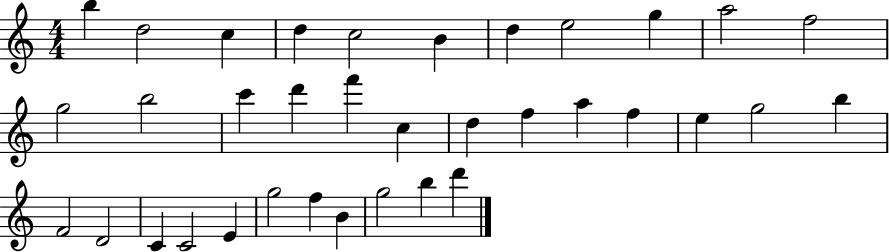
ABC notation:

X:1
T:
M:4/4
L:1/8
K:C
b2 d4 c2 | d2 c4 B2 | d2 e4 g2 | a4 f4 |
g4 b4 | c'2 d'2 f'2 c2 | d2 f2 a2 f2 | e2 g4 b2 |
F4 D4 | C2 C4 E2 | g4 f2 B2 | g4 b2 d'2 |]